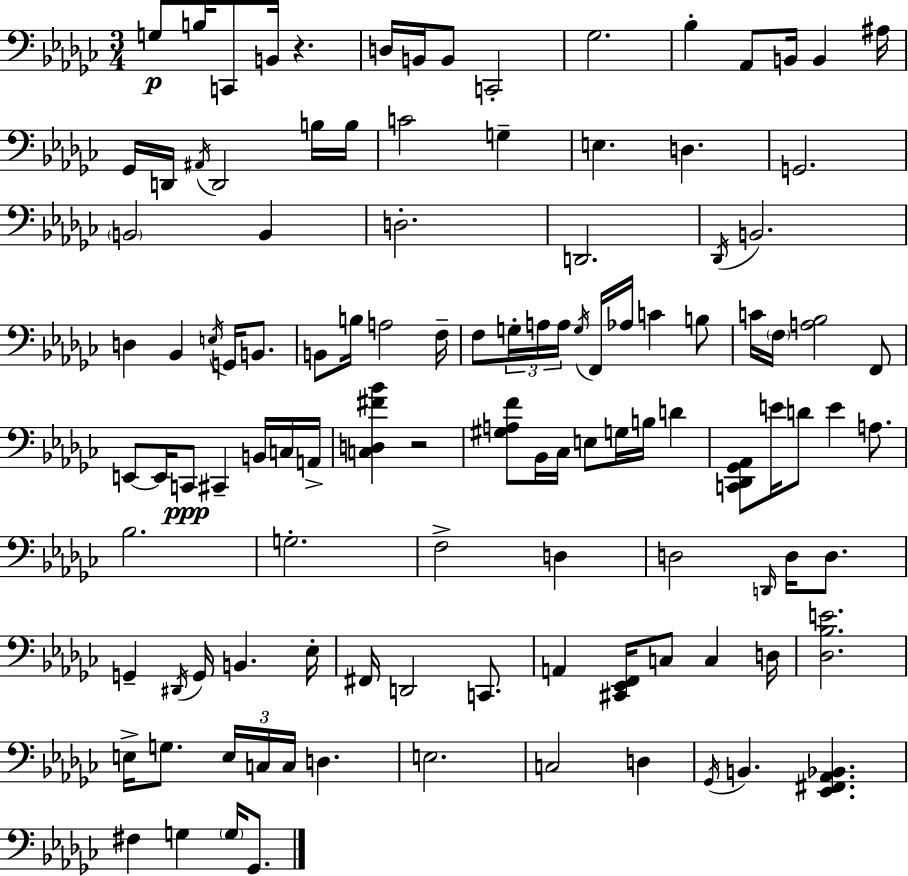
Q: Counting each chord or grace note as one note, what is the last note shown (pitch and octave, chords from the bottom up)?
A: Gb2